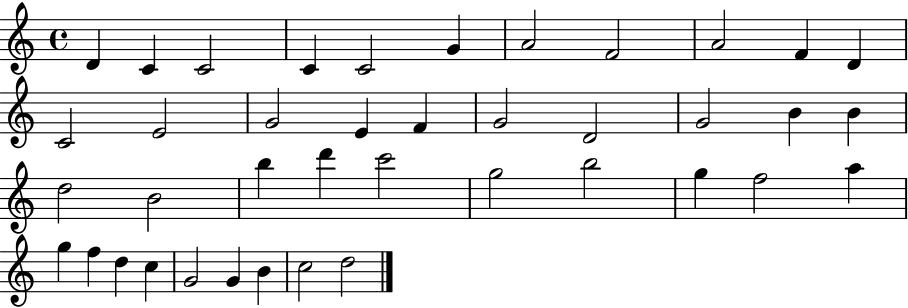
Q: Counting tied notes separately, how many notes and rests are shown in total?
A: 40